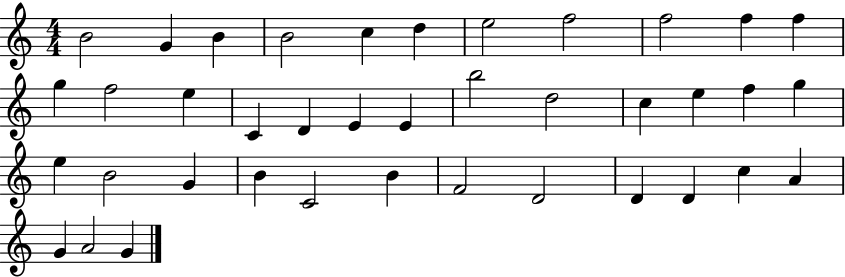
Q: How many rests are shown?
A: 0